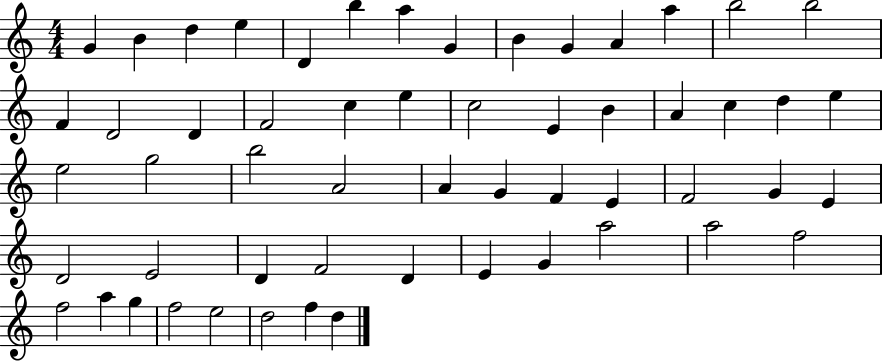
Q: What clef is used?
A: treble